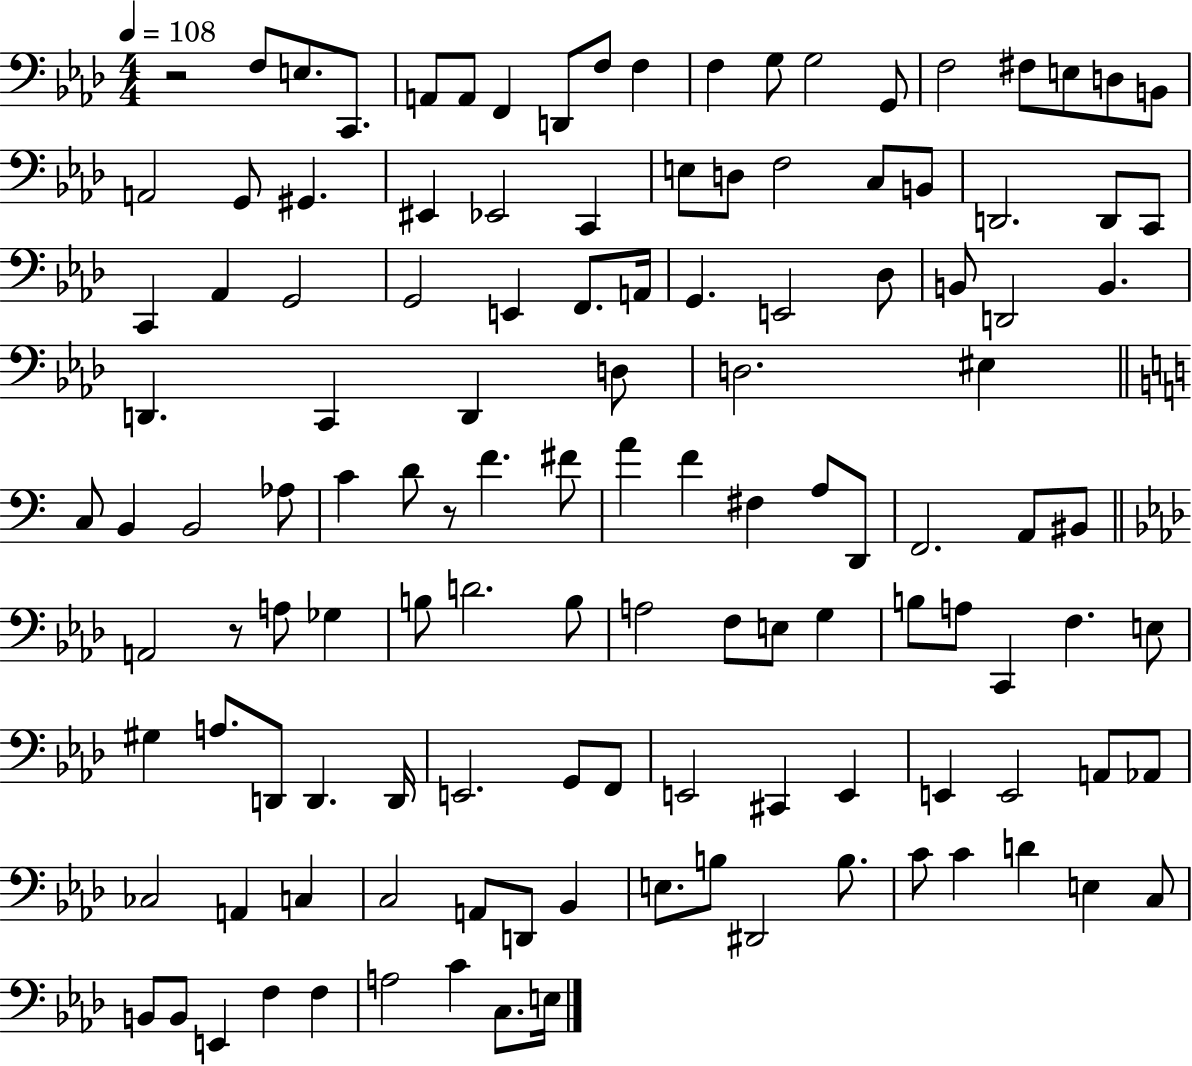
R/h F3/e E3/e. C2/e. A2/e A2/e F2/q D2/e F3/e F3/q F3/q G3/e G3/h G2/e F3/h F#3/e E3/e D3/e B2/e A2/h G2/e G#2/q. E#2/q Eb2/h C2/q E3/e D3/e F3/h C3/e B2/e D2/h. D2/e C2/e C2/q Ab2/q G2/h G2/h E2/q F2/e. A2/s G2/q. E2/h Db3/e B2/e D2/h B2/q. D2/q. C2/q D2/q D3/e D3/h. E#3/q C3/e B2/q B2/h Ab3/e C4/q D4/e R/e F4/q. F#4/e A4/q F4/q F#3/q A3/e D2/e F2/h. A2/e B#2/e A2/h R/e A3/e Gb3/q B3/e D4/h. B3/e A3/h F3/e E3/e G3/q B3/e A3/e C2/q F3/q. E3/e G#3/q A3/e. D2/e D2/q. D2/s E2/h. G2/e F2/e E2/h C#2/q E2/q E2/q E2/h A2/e Ab2/e Cb3/h A2/q C3/q C3/h A2/e D2/e Bb2/q E3/e. B3/e D#2/h B3/e. C4/e C4/q D4/q E3/q C3/e B2/e B2/e E2/q F3/q F3/q A3/h C4/q C3/e. E3/s